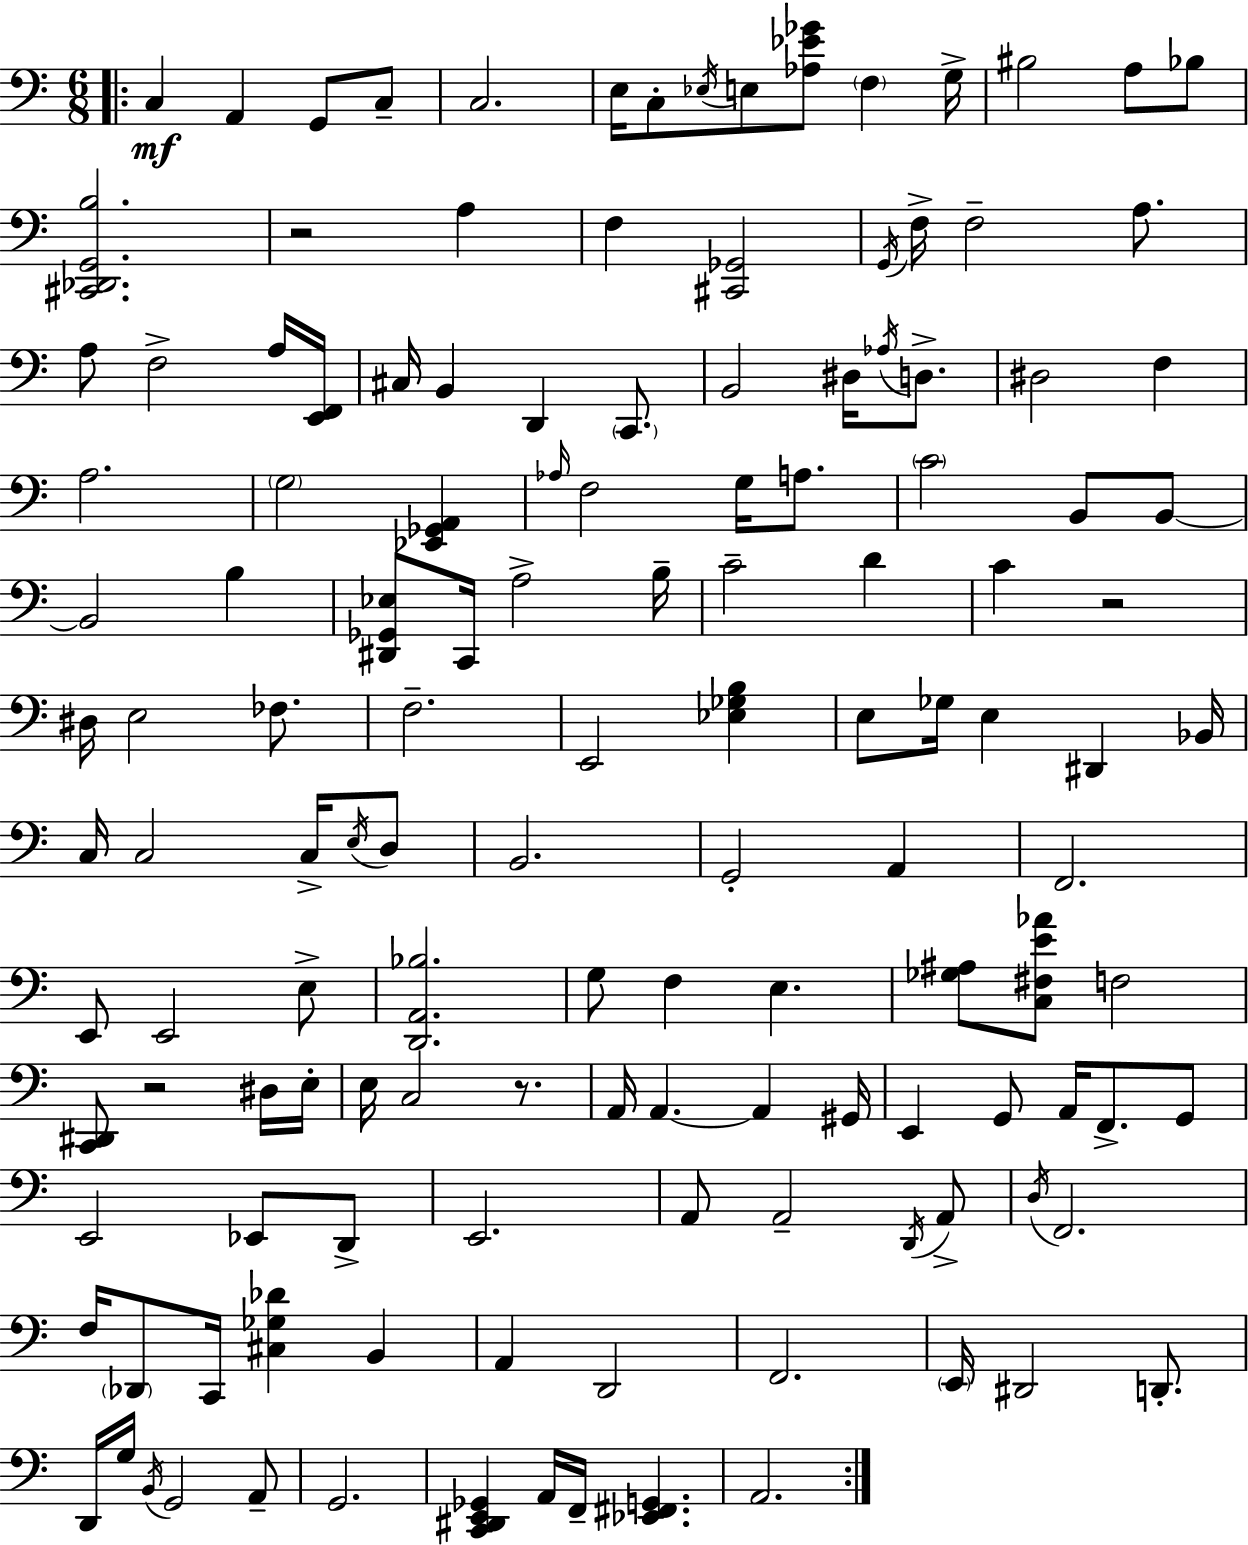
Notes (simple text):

C3/q A2/q G2/e C3/e C3/h. E3/s C3/e {Eb3/s} E3/e [Ab3,Eb4,Gb4]/e F3/q G3/s B#3/h A3/e Bb3/e [C#2,Db2,G2,B3]/h. R/h A3/q F3/q [C#2,Gb2]/h {G2/s} F3/s F3/h A3/e. A3/e F3/h A3/s [E2,F2]/s C#3/s B2/q D2/q C2/e. B2/h D#3/s {Ab3/s} D3/e. D#3/h F3/q A3/h. G3/h [Eb2,Gb2,A2]/q {Ab3/s} F3/h G3/s A3/e. C4/h B2/e B2/e B2/h B3/q [D#2,Gb2,Eb3]/e C2/s A3/h B3/s C4/h D4/q C4/q R/h D#3/s E3/h Fb3/e. F3/h. E2/h [Eb3,Gb3,B3]/q E3/e Gb3/s E3/q D#2/q Bb2/s C3/s C3/h C3/s {E3/s} D3/e B2/h. G2/h A2/q F2/h. E2/e E2/h E3/e [D2,A2,Bb3]/h. G3/e F3/q E3/q. [Gb3,A#3]/e [C3,F#3,E4,Ab4]/e F3/h [C2,D#2]/e R/h D#3/s E3/s E3/s C3/h R/e. A2/s A2/q. A2/q G#2/s E2/q G2/e A2/s F2/e. G2/e E2/h Eb2/e D2/e E2/h. A2/e A2/h {D2/s} A2/e {D3/s} F2/h. F3/s Db2/e C2/s [C#3,Gb3,Db4]/q B2/q A2/q D2/h F2/h. E2/s D#2/h D2/e. D2/s G3/s {B2/s} G2/h A2/e G2/h. [C2,D#2,E2,Gb2]/q A2/s F2/s [Eb2,F#2,G2]/q. A2/h.